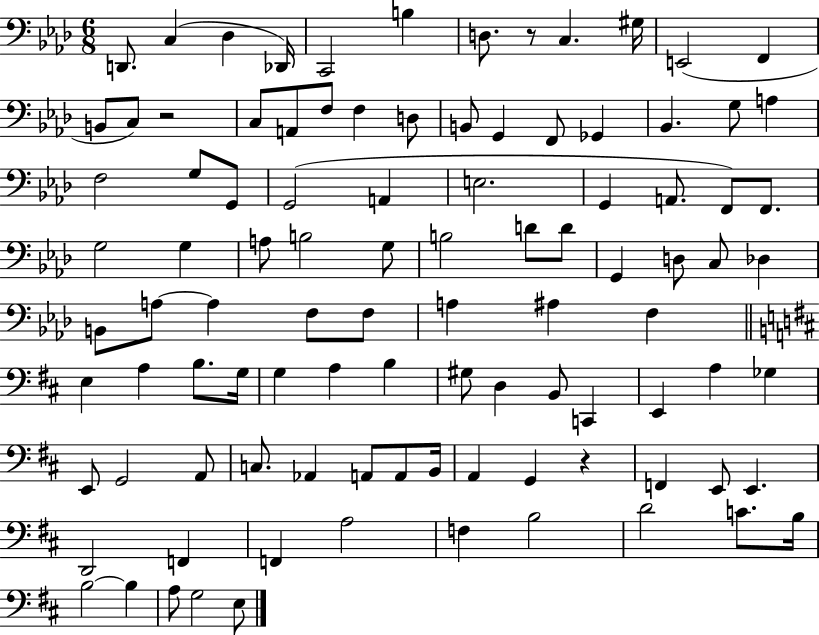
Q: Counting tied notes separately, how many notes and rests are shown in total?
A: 99